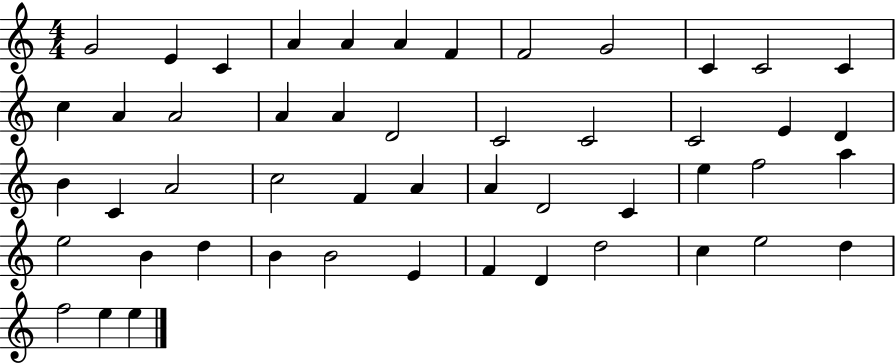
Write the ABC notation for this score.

X:1
T:
M:4/4
L:1/8
K:C
G4 E2 C2 | A2 A2 A2 F2 | F4 G4 | C2 C4 C2 |
c2 A2 A4 | A2 A2 D4 | C4 C4 | C4 E2 D2 |
B2 C2 A4 | c4 F2 A2 | A2 D4 C2 | e2 f4 a2 |
e4 B2 d2 | B2 B4 E2 | F2 D2 d4 | c2 e4 d2 |
f4 e2 e2 |]